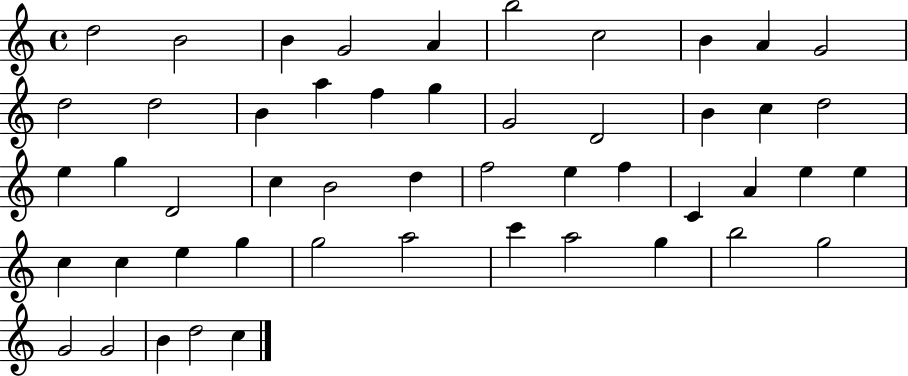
X:1
T:
M:C
L:1/8
K:C
d4 B4 | B2 G4 A2 | b4 c4 | B2 A2 G4 |
d4 d4 | B2 a2 f2 g2 | G4 D4 | B2 c2 d4 |
e2 g2 D4 | c2 B4 d2 | f4 e2 f2 | C2 A2 e2 e2 |
c2 c2 e2 g2 | g4 a4 | c'2 a4 g2 | b4 g4 |
G4 G4 | B2 d4 c2 |]